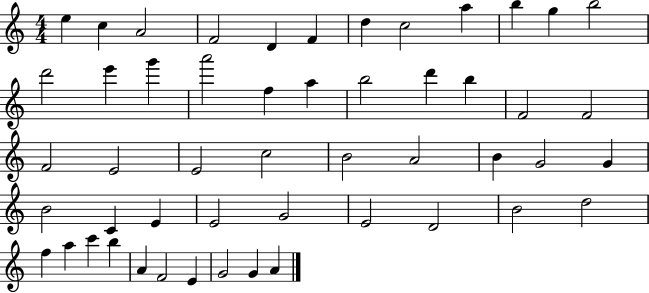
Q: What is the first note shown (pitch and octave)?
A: E5